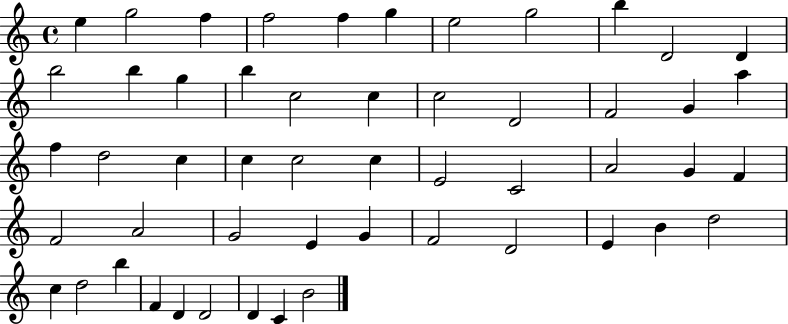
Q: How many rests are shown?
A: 0